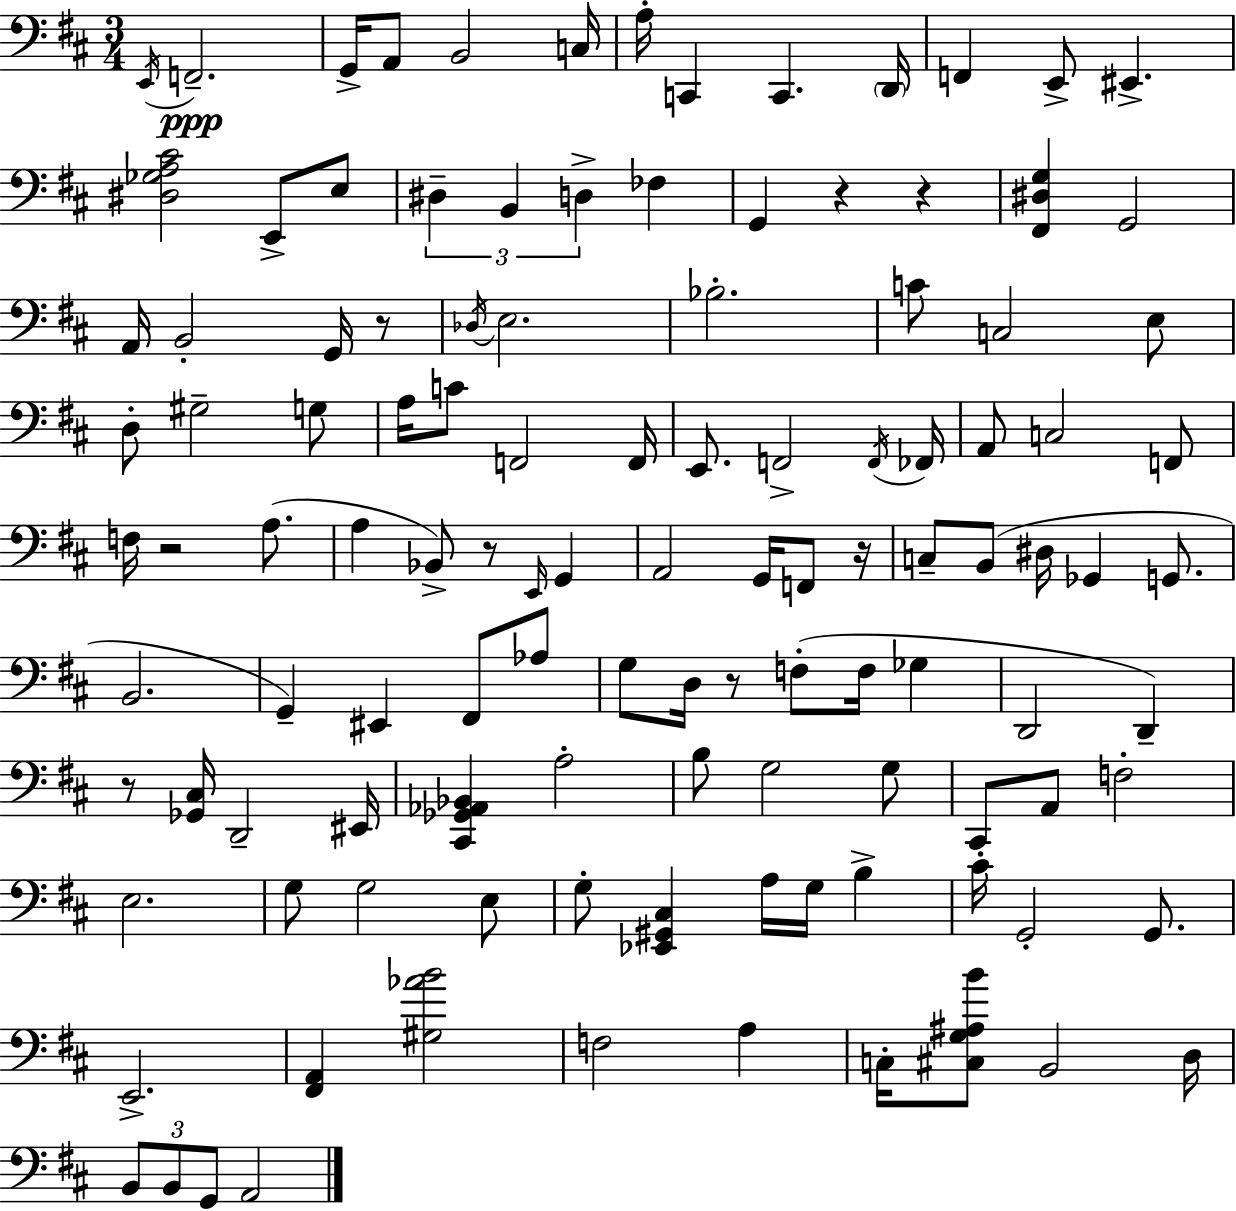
{
  \clef bass
  \numericTimeSignature
  \time 3/4
  \key d \major
  \acciaccatura { e,16 }\ppp f,2.-- | g,16-> a,8 b,2 c16 | a16-. c,4 c,4. \parenthesize d,16 | f,4 e,8-> eis,4.-> | \break <dis ges a cis'>2 e,8-> e8 | \tuplet 3/2 { dis4-- b,4 d4-> } fes4 | g,4 r4 r4 | <fis, dis g>4 g,2 | \break a,16 b,2-. g,16 r8 | \acciaccatura { des16 } e2. | bes2.-. | c'8 c2 e8 | \break d8-. gis2-- g8 | a16 c'8 f,2 f,16 | e,8. f,2-> \acciaccatura { f,16 } fes,16 | a,8 c2 f,8 | \break f16 r2 a8.( | a4 bes,8->) r8 \grace { e,16 } g,4 | a,2 g,16 f,8 r16 | c8-- b,8( dis16 ges,4 g,8. | \break b,2. | g,4--) eis,4 fis,8 aes8 | g8 d16 r8 f8-.( f16 ges4 | d,2 d,4--) | \break r8 <ges, cis>16 d,2-- eis,16 | <cis, ges, aes, bes,>4 a2-. | b8 g2 g8 | cis,8 a,8 f2-. | \break e2. | g8 g2 e8 | g8-. <ees, gis, cis>4 a16 g16 b4-> | cis'16-. g,2-. g,8. | \break e,2.-> | <fis, a,>4 <gis aes' b'>2 | f2 a4 | c16-. <cis g ais b'>8 b,2 d16 | \break \tuplet 3/2 { b,8 b,8 g,8 } a,2 | \bar "|."
}